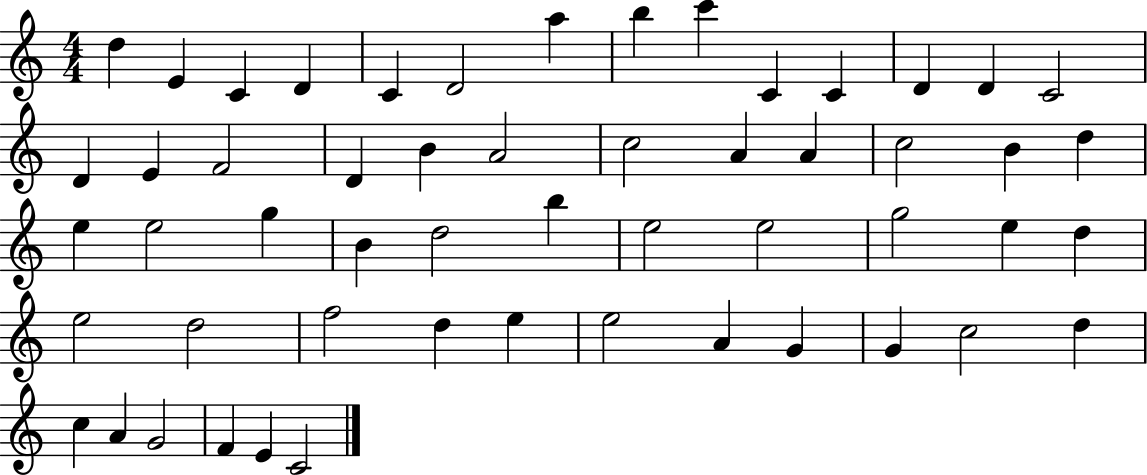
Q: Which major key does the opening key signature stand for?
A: C major